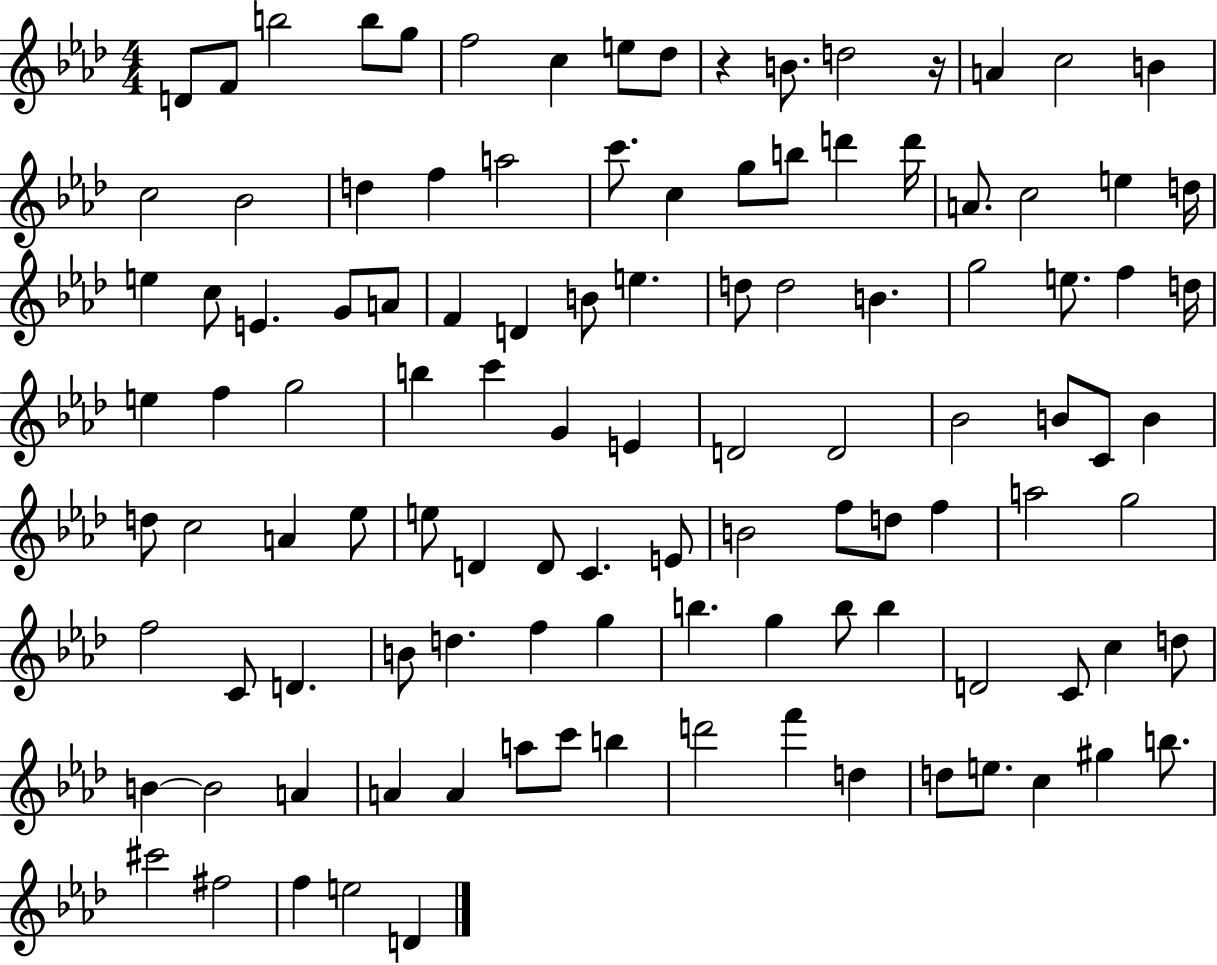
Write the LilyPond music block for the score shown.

{
  \clef treble
  \numericTimeSignature
  \time 4/4
  \key aes \major
  d'8 f'8 b''2 b''8 g''8 | f''2 c''4 e''8 des''8 | r4 b'8. d''2 r16 | a'4 c''2 b'4 | \break c''2 bes'2 | d''4 f''4 a''2 | c'''8. c''4 g''8 b''8 d'''4 d'''16 | a'8. c''2 e''4 d''16 | \break e''4 c''8 e'4. g'8 a'8 | f'4 d'4 b'8 e''4. | d''8 d''2 b'4. | g''2 e''8. f''4 d''16 | \break e''4 f''4 g''2 | b''4 c'''4 g'4 e'4 | d'2 d'2 | bes'2 b'8 c'8 b'4 | \break d''8 c''2 a'4 ees''8 | e''8 d'4 d'8 c'4. e'8 | b'2 f''8 d''8 f''4 | a''2 g''2 | \break f''2 c'8 d'4. | b'8 d''4. f''4 g''4 | b''4. g''4 b''8 b''4 | d'2 c'8 c''4 d''8 | \break b'4~ b'2 a'4 | a'4 a'4 a''8 c'''8 b''4 | d'''2 f'''4 d''4 | d''8 e''8. c''4 gis''4 b''8. | \break cis'''2 fis''2 | f''4 e''2 d'4 | \bar "|."
}